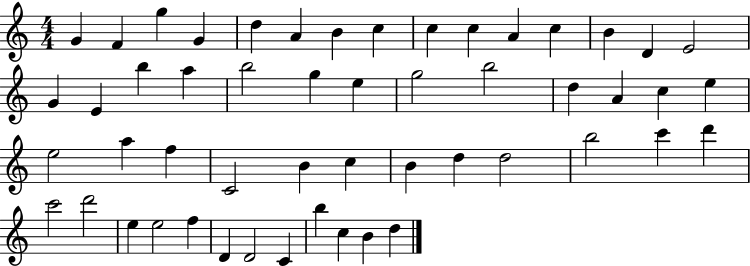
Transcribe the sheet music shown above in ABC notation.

X:1
T:
M:4/4
L:1/8
K:C
G2 F2 g2 G2 | d2 A2 B2 c2 | c2 c2 A2 c2 | B2 D2 E4 |
G2 E2 b2 a2 | b4 g2 e2 | g4 b4 | d2 A2 c2 e2 |
e4 a2 f2 | C4 B2 c2 | B2 d2 d4 | b4 c'2 d'2 |
c'4 d'4 | e2 e4 f2 | D2 D4 C2 | b2 c2 B2 d2 |]